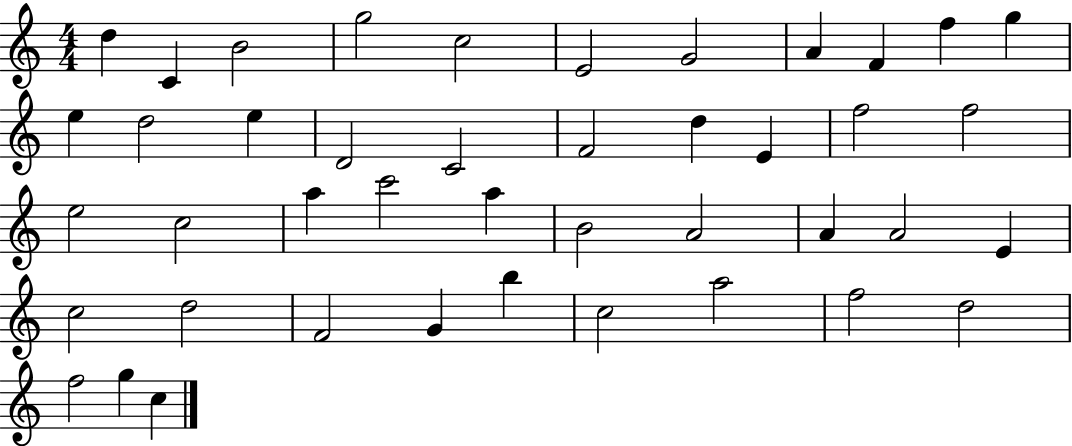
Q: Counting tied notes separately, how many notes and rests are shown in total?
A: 43